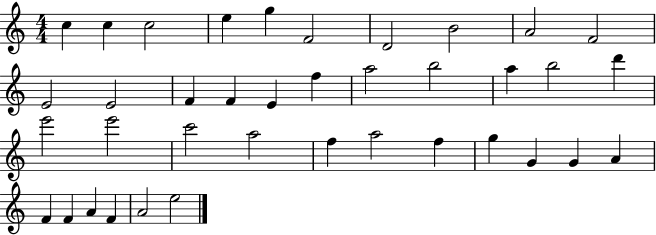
{
  \clef treble
  \numericTimeSignature
  \time 4/4
  \key c \major
  c''4 c''4 c''2 | e''4 g''4 f'2 | d'2 b'2 | a'2 f'2 | \break e'2 e'2 | f'4 f'4 e'4 f''4 | a''2 b''2 | a''4 b''2 d'''4 | \break e'''2 e'''2 | c'''2 a''2 | f''4 a''2 f''4 | g''4 g'4 g'4 a'4 | \break f'4 f'4 a'4 f'4 | a'2 e''2 | \bar "|."
}